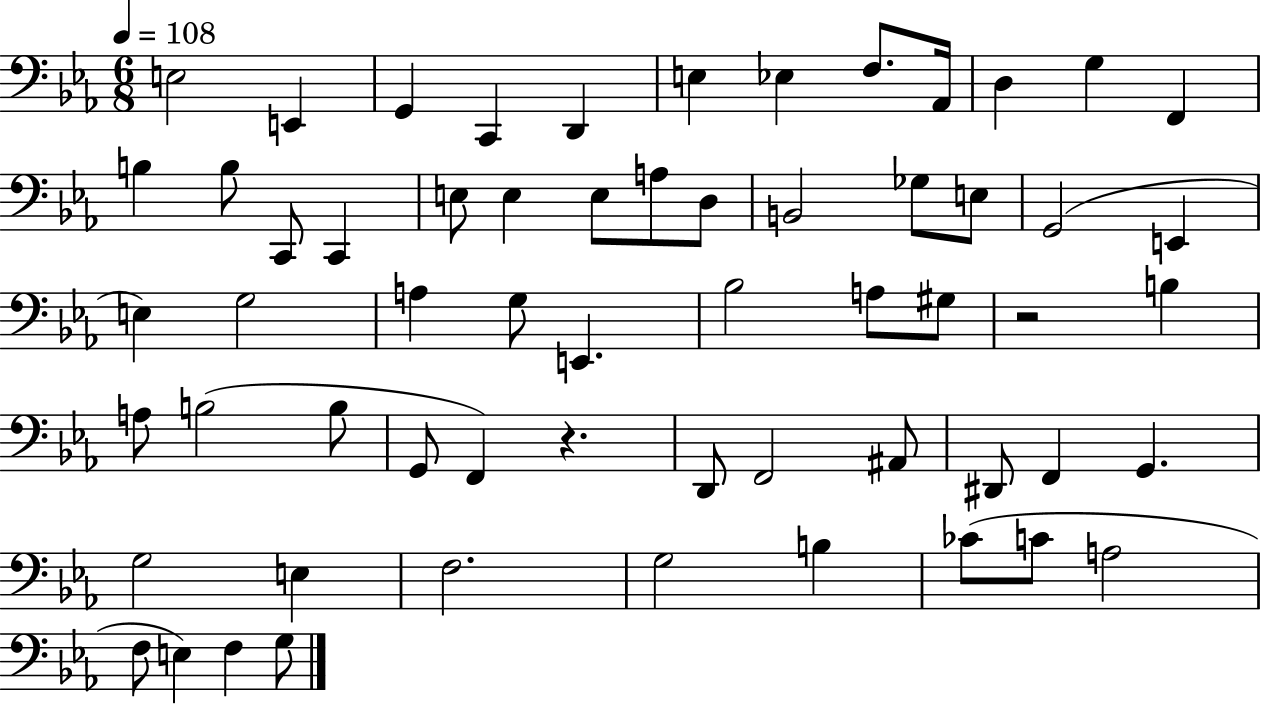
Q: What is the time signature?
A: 6/8